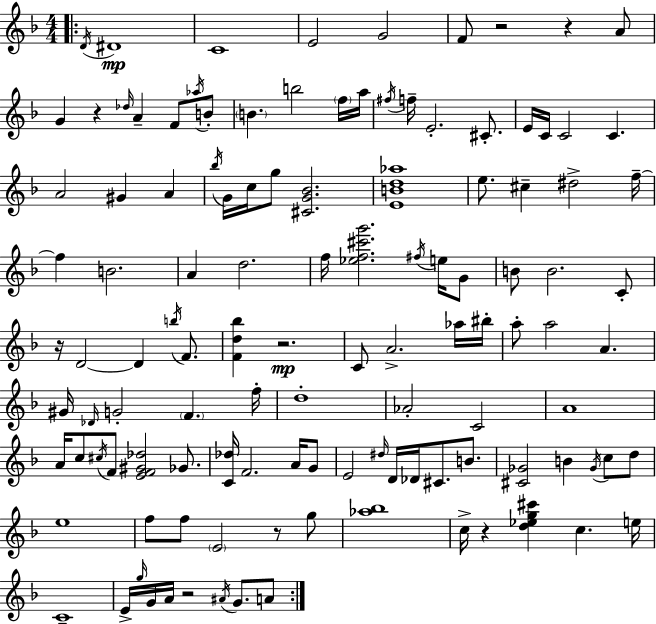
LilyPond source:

{
  \clef treble
  \numericTimeSignature
  \time 4/4
  \key f \major
  \repeat volta 2 { \bar ".|:" \acciaccatura { d'16 }\mp dis'1 | c'1 | e'2 g'2 | f'8 r2 r4 a'8 | \break g'4 r4 \grace { des''16 } a'4-- f'8 \acciaccatura { aes''16 } b'8-. | \parenthesize b'4. b''2 \parenthesize f''16 a''16 | \acciaccatura { fis''16 } f''16-- e'2.-. cis'8.-. | e'16 c'16 c'2 c'4. | \break a'2 gis'4 a'4 | \acciaccatura { bes''16 } g'16 c''16 g''8 <cis' g' bes'>2. | <e' b' d'' aes''>1 | e''8. cis''4-- dis''2-> f''16--~ | \break f''4 b'2. | a'4 d''2. | f''16 <ees'' f'' cis''' g'''>2. \acciaccatura { fis''16 } e''16 g'8 | b'8 b'2. c'8-. | \break r16 d'2~ d'4 \acciaccatura { b''16 } f'8. | <f' d'' bes''>4 r2.\mp | c'8 a'2.-> aes''16 bis''16-. | a''8-. a''2 a'4. | \break gis'16 \grace { des'16 } g'2-. \parenthesize f'4. f''16-. | d''1-. | aes'2-. c'2 | a'1 | \break a'16 c''8 \acciaccatura { cis''16 } f'8 <e' f' gis' des''>2 ges'8. | <c' des''>16 f'2. a'16 g'8 | e'2 \grace { dis''16 } d'16 des'16 cis'8. b'8. | <cis' ges'>2 b'4 \acciaccatura { ges'16 } c''8 d''8 | \break e''1 | f''8 f''8 \parenthesize e'2 r8 g''8 | <aes'' bes''>1 | c''16-> r4 <d'' ees'' g'' cis'''>4 c''4. e''16 | \break c'1-- | e'16-> \grace { g''16 } g'16 a'16 r2 \acciaccatura { ais'16 } g'8. a'8 | }
}